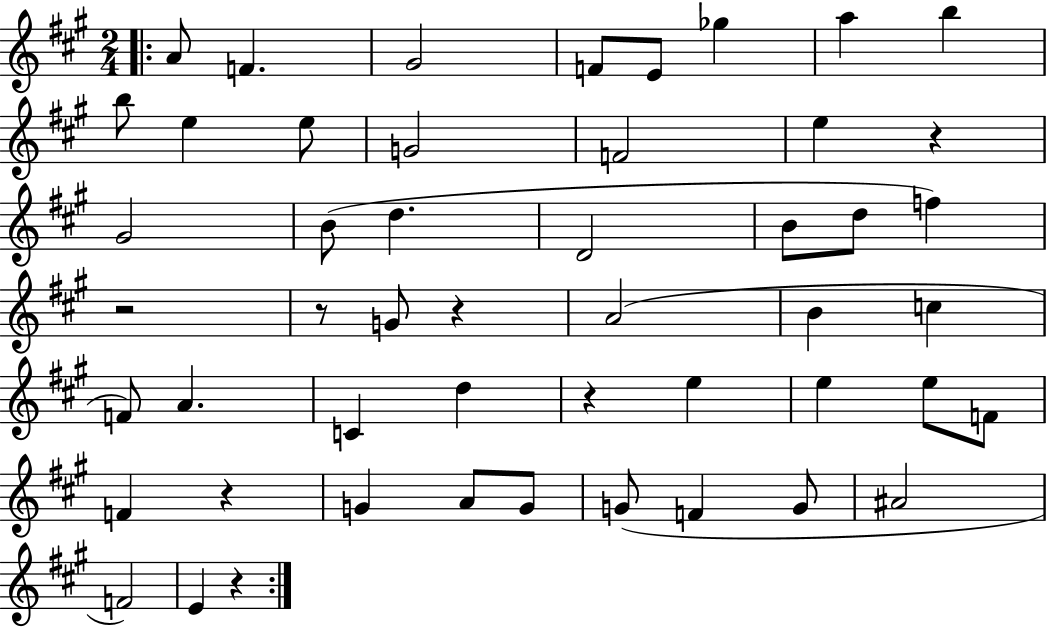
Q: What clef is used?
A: treble